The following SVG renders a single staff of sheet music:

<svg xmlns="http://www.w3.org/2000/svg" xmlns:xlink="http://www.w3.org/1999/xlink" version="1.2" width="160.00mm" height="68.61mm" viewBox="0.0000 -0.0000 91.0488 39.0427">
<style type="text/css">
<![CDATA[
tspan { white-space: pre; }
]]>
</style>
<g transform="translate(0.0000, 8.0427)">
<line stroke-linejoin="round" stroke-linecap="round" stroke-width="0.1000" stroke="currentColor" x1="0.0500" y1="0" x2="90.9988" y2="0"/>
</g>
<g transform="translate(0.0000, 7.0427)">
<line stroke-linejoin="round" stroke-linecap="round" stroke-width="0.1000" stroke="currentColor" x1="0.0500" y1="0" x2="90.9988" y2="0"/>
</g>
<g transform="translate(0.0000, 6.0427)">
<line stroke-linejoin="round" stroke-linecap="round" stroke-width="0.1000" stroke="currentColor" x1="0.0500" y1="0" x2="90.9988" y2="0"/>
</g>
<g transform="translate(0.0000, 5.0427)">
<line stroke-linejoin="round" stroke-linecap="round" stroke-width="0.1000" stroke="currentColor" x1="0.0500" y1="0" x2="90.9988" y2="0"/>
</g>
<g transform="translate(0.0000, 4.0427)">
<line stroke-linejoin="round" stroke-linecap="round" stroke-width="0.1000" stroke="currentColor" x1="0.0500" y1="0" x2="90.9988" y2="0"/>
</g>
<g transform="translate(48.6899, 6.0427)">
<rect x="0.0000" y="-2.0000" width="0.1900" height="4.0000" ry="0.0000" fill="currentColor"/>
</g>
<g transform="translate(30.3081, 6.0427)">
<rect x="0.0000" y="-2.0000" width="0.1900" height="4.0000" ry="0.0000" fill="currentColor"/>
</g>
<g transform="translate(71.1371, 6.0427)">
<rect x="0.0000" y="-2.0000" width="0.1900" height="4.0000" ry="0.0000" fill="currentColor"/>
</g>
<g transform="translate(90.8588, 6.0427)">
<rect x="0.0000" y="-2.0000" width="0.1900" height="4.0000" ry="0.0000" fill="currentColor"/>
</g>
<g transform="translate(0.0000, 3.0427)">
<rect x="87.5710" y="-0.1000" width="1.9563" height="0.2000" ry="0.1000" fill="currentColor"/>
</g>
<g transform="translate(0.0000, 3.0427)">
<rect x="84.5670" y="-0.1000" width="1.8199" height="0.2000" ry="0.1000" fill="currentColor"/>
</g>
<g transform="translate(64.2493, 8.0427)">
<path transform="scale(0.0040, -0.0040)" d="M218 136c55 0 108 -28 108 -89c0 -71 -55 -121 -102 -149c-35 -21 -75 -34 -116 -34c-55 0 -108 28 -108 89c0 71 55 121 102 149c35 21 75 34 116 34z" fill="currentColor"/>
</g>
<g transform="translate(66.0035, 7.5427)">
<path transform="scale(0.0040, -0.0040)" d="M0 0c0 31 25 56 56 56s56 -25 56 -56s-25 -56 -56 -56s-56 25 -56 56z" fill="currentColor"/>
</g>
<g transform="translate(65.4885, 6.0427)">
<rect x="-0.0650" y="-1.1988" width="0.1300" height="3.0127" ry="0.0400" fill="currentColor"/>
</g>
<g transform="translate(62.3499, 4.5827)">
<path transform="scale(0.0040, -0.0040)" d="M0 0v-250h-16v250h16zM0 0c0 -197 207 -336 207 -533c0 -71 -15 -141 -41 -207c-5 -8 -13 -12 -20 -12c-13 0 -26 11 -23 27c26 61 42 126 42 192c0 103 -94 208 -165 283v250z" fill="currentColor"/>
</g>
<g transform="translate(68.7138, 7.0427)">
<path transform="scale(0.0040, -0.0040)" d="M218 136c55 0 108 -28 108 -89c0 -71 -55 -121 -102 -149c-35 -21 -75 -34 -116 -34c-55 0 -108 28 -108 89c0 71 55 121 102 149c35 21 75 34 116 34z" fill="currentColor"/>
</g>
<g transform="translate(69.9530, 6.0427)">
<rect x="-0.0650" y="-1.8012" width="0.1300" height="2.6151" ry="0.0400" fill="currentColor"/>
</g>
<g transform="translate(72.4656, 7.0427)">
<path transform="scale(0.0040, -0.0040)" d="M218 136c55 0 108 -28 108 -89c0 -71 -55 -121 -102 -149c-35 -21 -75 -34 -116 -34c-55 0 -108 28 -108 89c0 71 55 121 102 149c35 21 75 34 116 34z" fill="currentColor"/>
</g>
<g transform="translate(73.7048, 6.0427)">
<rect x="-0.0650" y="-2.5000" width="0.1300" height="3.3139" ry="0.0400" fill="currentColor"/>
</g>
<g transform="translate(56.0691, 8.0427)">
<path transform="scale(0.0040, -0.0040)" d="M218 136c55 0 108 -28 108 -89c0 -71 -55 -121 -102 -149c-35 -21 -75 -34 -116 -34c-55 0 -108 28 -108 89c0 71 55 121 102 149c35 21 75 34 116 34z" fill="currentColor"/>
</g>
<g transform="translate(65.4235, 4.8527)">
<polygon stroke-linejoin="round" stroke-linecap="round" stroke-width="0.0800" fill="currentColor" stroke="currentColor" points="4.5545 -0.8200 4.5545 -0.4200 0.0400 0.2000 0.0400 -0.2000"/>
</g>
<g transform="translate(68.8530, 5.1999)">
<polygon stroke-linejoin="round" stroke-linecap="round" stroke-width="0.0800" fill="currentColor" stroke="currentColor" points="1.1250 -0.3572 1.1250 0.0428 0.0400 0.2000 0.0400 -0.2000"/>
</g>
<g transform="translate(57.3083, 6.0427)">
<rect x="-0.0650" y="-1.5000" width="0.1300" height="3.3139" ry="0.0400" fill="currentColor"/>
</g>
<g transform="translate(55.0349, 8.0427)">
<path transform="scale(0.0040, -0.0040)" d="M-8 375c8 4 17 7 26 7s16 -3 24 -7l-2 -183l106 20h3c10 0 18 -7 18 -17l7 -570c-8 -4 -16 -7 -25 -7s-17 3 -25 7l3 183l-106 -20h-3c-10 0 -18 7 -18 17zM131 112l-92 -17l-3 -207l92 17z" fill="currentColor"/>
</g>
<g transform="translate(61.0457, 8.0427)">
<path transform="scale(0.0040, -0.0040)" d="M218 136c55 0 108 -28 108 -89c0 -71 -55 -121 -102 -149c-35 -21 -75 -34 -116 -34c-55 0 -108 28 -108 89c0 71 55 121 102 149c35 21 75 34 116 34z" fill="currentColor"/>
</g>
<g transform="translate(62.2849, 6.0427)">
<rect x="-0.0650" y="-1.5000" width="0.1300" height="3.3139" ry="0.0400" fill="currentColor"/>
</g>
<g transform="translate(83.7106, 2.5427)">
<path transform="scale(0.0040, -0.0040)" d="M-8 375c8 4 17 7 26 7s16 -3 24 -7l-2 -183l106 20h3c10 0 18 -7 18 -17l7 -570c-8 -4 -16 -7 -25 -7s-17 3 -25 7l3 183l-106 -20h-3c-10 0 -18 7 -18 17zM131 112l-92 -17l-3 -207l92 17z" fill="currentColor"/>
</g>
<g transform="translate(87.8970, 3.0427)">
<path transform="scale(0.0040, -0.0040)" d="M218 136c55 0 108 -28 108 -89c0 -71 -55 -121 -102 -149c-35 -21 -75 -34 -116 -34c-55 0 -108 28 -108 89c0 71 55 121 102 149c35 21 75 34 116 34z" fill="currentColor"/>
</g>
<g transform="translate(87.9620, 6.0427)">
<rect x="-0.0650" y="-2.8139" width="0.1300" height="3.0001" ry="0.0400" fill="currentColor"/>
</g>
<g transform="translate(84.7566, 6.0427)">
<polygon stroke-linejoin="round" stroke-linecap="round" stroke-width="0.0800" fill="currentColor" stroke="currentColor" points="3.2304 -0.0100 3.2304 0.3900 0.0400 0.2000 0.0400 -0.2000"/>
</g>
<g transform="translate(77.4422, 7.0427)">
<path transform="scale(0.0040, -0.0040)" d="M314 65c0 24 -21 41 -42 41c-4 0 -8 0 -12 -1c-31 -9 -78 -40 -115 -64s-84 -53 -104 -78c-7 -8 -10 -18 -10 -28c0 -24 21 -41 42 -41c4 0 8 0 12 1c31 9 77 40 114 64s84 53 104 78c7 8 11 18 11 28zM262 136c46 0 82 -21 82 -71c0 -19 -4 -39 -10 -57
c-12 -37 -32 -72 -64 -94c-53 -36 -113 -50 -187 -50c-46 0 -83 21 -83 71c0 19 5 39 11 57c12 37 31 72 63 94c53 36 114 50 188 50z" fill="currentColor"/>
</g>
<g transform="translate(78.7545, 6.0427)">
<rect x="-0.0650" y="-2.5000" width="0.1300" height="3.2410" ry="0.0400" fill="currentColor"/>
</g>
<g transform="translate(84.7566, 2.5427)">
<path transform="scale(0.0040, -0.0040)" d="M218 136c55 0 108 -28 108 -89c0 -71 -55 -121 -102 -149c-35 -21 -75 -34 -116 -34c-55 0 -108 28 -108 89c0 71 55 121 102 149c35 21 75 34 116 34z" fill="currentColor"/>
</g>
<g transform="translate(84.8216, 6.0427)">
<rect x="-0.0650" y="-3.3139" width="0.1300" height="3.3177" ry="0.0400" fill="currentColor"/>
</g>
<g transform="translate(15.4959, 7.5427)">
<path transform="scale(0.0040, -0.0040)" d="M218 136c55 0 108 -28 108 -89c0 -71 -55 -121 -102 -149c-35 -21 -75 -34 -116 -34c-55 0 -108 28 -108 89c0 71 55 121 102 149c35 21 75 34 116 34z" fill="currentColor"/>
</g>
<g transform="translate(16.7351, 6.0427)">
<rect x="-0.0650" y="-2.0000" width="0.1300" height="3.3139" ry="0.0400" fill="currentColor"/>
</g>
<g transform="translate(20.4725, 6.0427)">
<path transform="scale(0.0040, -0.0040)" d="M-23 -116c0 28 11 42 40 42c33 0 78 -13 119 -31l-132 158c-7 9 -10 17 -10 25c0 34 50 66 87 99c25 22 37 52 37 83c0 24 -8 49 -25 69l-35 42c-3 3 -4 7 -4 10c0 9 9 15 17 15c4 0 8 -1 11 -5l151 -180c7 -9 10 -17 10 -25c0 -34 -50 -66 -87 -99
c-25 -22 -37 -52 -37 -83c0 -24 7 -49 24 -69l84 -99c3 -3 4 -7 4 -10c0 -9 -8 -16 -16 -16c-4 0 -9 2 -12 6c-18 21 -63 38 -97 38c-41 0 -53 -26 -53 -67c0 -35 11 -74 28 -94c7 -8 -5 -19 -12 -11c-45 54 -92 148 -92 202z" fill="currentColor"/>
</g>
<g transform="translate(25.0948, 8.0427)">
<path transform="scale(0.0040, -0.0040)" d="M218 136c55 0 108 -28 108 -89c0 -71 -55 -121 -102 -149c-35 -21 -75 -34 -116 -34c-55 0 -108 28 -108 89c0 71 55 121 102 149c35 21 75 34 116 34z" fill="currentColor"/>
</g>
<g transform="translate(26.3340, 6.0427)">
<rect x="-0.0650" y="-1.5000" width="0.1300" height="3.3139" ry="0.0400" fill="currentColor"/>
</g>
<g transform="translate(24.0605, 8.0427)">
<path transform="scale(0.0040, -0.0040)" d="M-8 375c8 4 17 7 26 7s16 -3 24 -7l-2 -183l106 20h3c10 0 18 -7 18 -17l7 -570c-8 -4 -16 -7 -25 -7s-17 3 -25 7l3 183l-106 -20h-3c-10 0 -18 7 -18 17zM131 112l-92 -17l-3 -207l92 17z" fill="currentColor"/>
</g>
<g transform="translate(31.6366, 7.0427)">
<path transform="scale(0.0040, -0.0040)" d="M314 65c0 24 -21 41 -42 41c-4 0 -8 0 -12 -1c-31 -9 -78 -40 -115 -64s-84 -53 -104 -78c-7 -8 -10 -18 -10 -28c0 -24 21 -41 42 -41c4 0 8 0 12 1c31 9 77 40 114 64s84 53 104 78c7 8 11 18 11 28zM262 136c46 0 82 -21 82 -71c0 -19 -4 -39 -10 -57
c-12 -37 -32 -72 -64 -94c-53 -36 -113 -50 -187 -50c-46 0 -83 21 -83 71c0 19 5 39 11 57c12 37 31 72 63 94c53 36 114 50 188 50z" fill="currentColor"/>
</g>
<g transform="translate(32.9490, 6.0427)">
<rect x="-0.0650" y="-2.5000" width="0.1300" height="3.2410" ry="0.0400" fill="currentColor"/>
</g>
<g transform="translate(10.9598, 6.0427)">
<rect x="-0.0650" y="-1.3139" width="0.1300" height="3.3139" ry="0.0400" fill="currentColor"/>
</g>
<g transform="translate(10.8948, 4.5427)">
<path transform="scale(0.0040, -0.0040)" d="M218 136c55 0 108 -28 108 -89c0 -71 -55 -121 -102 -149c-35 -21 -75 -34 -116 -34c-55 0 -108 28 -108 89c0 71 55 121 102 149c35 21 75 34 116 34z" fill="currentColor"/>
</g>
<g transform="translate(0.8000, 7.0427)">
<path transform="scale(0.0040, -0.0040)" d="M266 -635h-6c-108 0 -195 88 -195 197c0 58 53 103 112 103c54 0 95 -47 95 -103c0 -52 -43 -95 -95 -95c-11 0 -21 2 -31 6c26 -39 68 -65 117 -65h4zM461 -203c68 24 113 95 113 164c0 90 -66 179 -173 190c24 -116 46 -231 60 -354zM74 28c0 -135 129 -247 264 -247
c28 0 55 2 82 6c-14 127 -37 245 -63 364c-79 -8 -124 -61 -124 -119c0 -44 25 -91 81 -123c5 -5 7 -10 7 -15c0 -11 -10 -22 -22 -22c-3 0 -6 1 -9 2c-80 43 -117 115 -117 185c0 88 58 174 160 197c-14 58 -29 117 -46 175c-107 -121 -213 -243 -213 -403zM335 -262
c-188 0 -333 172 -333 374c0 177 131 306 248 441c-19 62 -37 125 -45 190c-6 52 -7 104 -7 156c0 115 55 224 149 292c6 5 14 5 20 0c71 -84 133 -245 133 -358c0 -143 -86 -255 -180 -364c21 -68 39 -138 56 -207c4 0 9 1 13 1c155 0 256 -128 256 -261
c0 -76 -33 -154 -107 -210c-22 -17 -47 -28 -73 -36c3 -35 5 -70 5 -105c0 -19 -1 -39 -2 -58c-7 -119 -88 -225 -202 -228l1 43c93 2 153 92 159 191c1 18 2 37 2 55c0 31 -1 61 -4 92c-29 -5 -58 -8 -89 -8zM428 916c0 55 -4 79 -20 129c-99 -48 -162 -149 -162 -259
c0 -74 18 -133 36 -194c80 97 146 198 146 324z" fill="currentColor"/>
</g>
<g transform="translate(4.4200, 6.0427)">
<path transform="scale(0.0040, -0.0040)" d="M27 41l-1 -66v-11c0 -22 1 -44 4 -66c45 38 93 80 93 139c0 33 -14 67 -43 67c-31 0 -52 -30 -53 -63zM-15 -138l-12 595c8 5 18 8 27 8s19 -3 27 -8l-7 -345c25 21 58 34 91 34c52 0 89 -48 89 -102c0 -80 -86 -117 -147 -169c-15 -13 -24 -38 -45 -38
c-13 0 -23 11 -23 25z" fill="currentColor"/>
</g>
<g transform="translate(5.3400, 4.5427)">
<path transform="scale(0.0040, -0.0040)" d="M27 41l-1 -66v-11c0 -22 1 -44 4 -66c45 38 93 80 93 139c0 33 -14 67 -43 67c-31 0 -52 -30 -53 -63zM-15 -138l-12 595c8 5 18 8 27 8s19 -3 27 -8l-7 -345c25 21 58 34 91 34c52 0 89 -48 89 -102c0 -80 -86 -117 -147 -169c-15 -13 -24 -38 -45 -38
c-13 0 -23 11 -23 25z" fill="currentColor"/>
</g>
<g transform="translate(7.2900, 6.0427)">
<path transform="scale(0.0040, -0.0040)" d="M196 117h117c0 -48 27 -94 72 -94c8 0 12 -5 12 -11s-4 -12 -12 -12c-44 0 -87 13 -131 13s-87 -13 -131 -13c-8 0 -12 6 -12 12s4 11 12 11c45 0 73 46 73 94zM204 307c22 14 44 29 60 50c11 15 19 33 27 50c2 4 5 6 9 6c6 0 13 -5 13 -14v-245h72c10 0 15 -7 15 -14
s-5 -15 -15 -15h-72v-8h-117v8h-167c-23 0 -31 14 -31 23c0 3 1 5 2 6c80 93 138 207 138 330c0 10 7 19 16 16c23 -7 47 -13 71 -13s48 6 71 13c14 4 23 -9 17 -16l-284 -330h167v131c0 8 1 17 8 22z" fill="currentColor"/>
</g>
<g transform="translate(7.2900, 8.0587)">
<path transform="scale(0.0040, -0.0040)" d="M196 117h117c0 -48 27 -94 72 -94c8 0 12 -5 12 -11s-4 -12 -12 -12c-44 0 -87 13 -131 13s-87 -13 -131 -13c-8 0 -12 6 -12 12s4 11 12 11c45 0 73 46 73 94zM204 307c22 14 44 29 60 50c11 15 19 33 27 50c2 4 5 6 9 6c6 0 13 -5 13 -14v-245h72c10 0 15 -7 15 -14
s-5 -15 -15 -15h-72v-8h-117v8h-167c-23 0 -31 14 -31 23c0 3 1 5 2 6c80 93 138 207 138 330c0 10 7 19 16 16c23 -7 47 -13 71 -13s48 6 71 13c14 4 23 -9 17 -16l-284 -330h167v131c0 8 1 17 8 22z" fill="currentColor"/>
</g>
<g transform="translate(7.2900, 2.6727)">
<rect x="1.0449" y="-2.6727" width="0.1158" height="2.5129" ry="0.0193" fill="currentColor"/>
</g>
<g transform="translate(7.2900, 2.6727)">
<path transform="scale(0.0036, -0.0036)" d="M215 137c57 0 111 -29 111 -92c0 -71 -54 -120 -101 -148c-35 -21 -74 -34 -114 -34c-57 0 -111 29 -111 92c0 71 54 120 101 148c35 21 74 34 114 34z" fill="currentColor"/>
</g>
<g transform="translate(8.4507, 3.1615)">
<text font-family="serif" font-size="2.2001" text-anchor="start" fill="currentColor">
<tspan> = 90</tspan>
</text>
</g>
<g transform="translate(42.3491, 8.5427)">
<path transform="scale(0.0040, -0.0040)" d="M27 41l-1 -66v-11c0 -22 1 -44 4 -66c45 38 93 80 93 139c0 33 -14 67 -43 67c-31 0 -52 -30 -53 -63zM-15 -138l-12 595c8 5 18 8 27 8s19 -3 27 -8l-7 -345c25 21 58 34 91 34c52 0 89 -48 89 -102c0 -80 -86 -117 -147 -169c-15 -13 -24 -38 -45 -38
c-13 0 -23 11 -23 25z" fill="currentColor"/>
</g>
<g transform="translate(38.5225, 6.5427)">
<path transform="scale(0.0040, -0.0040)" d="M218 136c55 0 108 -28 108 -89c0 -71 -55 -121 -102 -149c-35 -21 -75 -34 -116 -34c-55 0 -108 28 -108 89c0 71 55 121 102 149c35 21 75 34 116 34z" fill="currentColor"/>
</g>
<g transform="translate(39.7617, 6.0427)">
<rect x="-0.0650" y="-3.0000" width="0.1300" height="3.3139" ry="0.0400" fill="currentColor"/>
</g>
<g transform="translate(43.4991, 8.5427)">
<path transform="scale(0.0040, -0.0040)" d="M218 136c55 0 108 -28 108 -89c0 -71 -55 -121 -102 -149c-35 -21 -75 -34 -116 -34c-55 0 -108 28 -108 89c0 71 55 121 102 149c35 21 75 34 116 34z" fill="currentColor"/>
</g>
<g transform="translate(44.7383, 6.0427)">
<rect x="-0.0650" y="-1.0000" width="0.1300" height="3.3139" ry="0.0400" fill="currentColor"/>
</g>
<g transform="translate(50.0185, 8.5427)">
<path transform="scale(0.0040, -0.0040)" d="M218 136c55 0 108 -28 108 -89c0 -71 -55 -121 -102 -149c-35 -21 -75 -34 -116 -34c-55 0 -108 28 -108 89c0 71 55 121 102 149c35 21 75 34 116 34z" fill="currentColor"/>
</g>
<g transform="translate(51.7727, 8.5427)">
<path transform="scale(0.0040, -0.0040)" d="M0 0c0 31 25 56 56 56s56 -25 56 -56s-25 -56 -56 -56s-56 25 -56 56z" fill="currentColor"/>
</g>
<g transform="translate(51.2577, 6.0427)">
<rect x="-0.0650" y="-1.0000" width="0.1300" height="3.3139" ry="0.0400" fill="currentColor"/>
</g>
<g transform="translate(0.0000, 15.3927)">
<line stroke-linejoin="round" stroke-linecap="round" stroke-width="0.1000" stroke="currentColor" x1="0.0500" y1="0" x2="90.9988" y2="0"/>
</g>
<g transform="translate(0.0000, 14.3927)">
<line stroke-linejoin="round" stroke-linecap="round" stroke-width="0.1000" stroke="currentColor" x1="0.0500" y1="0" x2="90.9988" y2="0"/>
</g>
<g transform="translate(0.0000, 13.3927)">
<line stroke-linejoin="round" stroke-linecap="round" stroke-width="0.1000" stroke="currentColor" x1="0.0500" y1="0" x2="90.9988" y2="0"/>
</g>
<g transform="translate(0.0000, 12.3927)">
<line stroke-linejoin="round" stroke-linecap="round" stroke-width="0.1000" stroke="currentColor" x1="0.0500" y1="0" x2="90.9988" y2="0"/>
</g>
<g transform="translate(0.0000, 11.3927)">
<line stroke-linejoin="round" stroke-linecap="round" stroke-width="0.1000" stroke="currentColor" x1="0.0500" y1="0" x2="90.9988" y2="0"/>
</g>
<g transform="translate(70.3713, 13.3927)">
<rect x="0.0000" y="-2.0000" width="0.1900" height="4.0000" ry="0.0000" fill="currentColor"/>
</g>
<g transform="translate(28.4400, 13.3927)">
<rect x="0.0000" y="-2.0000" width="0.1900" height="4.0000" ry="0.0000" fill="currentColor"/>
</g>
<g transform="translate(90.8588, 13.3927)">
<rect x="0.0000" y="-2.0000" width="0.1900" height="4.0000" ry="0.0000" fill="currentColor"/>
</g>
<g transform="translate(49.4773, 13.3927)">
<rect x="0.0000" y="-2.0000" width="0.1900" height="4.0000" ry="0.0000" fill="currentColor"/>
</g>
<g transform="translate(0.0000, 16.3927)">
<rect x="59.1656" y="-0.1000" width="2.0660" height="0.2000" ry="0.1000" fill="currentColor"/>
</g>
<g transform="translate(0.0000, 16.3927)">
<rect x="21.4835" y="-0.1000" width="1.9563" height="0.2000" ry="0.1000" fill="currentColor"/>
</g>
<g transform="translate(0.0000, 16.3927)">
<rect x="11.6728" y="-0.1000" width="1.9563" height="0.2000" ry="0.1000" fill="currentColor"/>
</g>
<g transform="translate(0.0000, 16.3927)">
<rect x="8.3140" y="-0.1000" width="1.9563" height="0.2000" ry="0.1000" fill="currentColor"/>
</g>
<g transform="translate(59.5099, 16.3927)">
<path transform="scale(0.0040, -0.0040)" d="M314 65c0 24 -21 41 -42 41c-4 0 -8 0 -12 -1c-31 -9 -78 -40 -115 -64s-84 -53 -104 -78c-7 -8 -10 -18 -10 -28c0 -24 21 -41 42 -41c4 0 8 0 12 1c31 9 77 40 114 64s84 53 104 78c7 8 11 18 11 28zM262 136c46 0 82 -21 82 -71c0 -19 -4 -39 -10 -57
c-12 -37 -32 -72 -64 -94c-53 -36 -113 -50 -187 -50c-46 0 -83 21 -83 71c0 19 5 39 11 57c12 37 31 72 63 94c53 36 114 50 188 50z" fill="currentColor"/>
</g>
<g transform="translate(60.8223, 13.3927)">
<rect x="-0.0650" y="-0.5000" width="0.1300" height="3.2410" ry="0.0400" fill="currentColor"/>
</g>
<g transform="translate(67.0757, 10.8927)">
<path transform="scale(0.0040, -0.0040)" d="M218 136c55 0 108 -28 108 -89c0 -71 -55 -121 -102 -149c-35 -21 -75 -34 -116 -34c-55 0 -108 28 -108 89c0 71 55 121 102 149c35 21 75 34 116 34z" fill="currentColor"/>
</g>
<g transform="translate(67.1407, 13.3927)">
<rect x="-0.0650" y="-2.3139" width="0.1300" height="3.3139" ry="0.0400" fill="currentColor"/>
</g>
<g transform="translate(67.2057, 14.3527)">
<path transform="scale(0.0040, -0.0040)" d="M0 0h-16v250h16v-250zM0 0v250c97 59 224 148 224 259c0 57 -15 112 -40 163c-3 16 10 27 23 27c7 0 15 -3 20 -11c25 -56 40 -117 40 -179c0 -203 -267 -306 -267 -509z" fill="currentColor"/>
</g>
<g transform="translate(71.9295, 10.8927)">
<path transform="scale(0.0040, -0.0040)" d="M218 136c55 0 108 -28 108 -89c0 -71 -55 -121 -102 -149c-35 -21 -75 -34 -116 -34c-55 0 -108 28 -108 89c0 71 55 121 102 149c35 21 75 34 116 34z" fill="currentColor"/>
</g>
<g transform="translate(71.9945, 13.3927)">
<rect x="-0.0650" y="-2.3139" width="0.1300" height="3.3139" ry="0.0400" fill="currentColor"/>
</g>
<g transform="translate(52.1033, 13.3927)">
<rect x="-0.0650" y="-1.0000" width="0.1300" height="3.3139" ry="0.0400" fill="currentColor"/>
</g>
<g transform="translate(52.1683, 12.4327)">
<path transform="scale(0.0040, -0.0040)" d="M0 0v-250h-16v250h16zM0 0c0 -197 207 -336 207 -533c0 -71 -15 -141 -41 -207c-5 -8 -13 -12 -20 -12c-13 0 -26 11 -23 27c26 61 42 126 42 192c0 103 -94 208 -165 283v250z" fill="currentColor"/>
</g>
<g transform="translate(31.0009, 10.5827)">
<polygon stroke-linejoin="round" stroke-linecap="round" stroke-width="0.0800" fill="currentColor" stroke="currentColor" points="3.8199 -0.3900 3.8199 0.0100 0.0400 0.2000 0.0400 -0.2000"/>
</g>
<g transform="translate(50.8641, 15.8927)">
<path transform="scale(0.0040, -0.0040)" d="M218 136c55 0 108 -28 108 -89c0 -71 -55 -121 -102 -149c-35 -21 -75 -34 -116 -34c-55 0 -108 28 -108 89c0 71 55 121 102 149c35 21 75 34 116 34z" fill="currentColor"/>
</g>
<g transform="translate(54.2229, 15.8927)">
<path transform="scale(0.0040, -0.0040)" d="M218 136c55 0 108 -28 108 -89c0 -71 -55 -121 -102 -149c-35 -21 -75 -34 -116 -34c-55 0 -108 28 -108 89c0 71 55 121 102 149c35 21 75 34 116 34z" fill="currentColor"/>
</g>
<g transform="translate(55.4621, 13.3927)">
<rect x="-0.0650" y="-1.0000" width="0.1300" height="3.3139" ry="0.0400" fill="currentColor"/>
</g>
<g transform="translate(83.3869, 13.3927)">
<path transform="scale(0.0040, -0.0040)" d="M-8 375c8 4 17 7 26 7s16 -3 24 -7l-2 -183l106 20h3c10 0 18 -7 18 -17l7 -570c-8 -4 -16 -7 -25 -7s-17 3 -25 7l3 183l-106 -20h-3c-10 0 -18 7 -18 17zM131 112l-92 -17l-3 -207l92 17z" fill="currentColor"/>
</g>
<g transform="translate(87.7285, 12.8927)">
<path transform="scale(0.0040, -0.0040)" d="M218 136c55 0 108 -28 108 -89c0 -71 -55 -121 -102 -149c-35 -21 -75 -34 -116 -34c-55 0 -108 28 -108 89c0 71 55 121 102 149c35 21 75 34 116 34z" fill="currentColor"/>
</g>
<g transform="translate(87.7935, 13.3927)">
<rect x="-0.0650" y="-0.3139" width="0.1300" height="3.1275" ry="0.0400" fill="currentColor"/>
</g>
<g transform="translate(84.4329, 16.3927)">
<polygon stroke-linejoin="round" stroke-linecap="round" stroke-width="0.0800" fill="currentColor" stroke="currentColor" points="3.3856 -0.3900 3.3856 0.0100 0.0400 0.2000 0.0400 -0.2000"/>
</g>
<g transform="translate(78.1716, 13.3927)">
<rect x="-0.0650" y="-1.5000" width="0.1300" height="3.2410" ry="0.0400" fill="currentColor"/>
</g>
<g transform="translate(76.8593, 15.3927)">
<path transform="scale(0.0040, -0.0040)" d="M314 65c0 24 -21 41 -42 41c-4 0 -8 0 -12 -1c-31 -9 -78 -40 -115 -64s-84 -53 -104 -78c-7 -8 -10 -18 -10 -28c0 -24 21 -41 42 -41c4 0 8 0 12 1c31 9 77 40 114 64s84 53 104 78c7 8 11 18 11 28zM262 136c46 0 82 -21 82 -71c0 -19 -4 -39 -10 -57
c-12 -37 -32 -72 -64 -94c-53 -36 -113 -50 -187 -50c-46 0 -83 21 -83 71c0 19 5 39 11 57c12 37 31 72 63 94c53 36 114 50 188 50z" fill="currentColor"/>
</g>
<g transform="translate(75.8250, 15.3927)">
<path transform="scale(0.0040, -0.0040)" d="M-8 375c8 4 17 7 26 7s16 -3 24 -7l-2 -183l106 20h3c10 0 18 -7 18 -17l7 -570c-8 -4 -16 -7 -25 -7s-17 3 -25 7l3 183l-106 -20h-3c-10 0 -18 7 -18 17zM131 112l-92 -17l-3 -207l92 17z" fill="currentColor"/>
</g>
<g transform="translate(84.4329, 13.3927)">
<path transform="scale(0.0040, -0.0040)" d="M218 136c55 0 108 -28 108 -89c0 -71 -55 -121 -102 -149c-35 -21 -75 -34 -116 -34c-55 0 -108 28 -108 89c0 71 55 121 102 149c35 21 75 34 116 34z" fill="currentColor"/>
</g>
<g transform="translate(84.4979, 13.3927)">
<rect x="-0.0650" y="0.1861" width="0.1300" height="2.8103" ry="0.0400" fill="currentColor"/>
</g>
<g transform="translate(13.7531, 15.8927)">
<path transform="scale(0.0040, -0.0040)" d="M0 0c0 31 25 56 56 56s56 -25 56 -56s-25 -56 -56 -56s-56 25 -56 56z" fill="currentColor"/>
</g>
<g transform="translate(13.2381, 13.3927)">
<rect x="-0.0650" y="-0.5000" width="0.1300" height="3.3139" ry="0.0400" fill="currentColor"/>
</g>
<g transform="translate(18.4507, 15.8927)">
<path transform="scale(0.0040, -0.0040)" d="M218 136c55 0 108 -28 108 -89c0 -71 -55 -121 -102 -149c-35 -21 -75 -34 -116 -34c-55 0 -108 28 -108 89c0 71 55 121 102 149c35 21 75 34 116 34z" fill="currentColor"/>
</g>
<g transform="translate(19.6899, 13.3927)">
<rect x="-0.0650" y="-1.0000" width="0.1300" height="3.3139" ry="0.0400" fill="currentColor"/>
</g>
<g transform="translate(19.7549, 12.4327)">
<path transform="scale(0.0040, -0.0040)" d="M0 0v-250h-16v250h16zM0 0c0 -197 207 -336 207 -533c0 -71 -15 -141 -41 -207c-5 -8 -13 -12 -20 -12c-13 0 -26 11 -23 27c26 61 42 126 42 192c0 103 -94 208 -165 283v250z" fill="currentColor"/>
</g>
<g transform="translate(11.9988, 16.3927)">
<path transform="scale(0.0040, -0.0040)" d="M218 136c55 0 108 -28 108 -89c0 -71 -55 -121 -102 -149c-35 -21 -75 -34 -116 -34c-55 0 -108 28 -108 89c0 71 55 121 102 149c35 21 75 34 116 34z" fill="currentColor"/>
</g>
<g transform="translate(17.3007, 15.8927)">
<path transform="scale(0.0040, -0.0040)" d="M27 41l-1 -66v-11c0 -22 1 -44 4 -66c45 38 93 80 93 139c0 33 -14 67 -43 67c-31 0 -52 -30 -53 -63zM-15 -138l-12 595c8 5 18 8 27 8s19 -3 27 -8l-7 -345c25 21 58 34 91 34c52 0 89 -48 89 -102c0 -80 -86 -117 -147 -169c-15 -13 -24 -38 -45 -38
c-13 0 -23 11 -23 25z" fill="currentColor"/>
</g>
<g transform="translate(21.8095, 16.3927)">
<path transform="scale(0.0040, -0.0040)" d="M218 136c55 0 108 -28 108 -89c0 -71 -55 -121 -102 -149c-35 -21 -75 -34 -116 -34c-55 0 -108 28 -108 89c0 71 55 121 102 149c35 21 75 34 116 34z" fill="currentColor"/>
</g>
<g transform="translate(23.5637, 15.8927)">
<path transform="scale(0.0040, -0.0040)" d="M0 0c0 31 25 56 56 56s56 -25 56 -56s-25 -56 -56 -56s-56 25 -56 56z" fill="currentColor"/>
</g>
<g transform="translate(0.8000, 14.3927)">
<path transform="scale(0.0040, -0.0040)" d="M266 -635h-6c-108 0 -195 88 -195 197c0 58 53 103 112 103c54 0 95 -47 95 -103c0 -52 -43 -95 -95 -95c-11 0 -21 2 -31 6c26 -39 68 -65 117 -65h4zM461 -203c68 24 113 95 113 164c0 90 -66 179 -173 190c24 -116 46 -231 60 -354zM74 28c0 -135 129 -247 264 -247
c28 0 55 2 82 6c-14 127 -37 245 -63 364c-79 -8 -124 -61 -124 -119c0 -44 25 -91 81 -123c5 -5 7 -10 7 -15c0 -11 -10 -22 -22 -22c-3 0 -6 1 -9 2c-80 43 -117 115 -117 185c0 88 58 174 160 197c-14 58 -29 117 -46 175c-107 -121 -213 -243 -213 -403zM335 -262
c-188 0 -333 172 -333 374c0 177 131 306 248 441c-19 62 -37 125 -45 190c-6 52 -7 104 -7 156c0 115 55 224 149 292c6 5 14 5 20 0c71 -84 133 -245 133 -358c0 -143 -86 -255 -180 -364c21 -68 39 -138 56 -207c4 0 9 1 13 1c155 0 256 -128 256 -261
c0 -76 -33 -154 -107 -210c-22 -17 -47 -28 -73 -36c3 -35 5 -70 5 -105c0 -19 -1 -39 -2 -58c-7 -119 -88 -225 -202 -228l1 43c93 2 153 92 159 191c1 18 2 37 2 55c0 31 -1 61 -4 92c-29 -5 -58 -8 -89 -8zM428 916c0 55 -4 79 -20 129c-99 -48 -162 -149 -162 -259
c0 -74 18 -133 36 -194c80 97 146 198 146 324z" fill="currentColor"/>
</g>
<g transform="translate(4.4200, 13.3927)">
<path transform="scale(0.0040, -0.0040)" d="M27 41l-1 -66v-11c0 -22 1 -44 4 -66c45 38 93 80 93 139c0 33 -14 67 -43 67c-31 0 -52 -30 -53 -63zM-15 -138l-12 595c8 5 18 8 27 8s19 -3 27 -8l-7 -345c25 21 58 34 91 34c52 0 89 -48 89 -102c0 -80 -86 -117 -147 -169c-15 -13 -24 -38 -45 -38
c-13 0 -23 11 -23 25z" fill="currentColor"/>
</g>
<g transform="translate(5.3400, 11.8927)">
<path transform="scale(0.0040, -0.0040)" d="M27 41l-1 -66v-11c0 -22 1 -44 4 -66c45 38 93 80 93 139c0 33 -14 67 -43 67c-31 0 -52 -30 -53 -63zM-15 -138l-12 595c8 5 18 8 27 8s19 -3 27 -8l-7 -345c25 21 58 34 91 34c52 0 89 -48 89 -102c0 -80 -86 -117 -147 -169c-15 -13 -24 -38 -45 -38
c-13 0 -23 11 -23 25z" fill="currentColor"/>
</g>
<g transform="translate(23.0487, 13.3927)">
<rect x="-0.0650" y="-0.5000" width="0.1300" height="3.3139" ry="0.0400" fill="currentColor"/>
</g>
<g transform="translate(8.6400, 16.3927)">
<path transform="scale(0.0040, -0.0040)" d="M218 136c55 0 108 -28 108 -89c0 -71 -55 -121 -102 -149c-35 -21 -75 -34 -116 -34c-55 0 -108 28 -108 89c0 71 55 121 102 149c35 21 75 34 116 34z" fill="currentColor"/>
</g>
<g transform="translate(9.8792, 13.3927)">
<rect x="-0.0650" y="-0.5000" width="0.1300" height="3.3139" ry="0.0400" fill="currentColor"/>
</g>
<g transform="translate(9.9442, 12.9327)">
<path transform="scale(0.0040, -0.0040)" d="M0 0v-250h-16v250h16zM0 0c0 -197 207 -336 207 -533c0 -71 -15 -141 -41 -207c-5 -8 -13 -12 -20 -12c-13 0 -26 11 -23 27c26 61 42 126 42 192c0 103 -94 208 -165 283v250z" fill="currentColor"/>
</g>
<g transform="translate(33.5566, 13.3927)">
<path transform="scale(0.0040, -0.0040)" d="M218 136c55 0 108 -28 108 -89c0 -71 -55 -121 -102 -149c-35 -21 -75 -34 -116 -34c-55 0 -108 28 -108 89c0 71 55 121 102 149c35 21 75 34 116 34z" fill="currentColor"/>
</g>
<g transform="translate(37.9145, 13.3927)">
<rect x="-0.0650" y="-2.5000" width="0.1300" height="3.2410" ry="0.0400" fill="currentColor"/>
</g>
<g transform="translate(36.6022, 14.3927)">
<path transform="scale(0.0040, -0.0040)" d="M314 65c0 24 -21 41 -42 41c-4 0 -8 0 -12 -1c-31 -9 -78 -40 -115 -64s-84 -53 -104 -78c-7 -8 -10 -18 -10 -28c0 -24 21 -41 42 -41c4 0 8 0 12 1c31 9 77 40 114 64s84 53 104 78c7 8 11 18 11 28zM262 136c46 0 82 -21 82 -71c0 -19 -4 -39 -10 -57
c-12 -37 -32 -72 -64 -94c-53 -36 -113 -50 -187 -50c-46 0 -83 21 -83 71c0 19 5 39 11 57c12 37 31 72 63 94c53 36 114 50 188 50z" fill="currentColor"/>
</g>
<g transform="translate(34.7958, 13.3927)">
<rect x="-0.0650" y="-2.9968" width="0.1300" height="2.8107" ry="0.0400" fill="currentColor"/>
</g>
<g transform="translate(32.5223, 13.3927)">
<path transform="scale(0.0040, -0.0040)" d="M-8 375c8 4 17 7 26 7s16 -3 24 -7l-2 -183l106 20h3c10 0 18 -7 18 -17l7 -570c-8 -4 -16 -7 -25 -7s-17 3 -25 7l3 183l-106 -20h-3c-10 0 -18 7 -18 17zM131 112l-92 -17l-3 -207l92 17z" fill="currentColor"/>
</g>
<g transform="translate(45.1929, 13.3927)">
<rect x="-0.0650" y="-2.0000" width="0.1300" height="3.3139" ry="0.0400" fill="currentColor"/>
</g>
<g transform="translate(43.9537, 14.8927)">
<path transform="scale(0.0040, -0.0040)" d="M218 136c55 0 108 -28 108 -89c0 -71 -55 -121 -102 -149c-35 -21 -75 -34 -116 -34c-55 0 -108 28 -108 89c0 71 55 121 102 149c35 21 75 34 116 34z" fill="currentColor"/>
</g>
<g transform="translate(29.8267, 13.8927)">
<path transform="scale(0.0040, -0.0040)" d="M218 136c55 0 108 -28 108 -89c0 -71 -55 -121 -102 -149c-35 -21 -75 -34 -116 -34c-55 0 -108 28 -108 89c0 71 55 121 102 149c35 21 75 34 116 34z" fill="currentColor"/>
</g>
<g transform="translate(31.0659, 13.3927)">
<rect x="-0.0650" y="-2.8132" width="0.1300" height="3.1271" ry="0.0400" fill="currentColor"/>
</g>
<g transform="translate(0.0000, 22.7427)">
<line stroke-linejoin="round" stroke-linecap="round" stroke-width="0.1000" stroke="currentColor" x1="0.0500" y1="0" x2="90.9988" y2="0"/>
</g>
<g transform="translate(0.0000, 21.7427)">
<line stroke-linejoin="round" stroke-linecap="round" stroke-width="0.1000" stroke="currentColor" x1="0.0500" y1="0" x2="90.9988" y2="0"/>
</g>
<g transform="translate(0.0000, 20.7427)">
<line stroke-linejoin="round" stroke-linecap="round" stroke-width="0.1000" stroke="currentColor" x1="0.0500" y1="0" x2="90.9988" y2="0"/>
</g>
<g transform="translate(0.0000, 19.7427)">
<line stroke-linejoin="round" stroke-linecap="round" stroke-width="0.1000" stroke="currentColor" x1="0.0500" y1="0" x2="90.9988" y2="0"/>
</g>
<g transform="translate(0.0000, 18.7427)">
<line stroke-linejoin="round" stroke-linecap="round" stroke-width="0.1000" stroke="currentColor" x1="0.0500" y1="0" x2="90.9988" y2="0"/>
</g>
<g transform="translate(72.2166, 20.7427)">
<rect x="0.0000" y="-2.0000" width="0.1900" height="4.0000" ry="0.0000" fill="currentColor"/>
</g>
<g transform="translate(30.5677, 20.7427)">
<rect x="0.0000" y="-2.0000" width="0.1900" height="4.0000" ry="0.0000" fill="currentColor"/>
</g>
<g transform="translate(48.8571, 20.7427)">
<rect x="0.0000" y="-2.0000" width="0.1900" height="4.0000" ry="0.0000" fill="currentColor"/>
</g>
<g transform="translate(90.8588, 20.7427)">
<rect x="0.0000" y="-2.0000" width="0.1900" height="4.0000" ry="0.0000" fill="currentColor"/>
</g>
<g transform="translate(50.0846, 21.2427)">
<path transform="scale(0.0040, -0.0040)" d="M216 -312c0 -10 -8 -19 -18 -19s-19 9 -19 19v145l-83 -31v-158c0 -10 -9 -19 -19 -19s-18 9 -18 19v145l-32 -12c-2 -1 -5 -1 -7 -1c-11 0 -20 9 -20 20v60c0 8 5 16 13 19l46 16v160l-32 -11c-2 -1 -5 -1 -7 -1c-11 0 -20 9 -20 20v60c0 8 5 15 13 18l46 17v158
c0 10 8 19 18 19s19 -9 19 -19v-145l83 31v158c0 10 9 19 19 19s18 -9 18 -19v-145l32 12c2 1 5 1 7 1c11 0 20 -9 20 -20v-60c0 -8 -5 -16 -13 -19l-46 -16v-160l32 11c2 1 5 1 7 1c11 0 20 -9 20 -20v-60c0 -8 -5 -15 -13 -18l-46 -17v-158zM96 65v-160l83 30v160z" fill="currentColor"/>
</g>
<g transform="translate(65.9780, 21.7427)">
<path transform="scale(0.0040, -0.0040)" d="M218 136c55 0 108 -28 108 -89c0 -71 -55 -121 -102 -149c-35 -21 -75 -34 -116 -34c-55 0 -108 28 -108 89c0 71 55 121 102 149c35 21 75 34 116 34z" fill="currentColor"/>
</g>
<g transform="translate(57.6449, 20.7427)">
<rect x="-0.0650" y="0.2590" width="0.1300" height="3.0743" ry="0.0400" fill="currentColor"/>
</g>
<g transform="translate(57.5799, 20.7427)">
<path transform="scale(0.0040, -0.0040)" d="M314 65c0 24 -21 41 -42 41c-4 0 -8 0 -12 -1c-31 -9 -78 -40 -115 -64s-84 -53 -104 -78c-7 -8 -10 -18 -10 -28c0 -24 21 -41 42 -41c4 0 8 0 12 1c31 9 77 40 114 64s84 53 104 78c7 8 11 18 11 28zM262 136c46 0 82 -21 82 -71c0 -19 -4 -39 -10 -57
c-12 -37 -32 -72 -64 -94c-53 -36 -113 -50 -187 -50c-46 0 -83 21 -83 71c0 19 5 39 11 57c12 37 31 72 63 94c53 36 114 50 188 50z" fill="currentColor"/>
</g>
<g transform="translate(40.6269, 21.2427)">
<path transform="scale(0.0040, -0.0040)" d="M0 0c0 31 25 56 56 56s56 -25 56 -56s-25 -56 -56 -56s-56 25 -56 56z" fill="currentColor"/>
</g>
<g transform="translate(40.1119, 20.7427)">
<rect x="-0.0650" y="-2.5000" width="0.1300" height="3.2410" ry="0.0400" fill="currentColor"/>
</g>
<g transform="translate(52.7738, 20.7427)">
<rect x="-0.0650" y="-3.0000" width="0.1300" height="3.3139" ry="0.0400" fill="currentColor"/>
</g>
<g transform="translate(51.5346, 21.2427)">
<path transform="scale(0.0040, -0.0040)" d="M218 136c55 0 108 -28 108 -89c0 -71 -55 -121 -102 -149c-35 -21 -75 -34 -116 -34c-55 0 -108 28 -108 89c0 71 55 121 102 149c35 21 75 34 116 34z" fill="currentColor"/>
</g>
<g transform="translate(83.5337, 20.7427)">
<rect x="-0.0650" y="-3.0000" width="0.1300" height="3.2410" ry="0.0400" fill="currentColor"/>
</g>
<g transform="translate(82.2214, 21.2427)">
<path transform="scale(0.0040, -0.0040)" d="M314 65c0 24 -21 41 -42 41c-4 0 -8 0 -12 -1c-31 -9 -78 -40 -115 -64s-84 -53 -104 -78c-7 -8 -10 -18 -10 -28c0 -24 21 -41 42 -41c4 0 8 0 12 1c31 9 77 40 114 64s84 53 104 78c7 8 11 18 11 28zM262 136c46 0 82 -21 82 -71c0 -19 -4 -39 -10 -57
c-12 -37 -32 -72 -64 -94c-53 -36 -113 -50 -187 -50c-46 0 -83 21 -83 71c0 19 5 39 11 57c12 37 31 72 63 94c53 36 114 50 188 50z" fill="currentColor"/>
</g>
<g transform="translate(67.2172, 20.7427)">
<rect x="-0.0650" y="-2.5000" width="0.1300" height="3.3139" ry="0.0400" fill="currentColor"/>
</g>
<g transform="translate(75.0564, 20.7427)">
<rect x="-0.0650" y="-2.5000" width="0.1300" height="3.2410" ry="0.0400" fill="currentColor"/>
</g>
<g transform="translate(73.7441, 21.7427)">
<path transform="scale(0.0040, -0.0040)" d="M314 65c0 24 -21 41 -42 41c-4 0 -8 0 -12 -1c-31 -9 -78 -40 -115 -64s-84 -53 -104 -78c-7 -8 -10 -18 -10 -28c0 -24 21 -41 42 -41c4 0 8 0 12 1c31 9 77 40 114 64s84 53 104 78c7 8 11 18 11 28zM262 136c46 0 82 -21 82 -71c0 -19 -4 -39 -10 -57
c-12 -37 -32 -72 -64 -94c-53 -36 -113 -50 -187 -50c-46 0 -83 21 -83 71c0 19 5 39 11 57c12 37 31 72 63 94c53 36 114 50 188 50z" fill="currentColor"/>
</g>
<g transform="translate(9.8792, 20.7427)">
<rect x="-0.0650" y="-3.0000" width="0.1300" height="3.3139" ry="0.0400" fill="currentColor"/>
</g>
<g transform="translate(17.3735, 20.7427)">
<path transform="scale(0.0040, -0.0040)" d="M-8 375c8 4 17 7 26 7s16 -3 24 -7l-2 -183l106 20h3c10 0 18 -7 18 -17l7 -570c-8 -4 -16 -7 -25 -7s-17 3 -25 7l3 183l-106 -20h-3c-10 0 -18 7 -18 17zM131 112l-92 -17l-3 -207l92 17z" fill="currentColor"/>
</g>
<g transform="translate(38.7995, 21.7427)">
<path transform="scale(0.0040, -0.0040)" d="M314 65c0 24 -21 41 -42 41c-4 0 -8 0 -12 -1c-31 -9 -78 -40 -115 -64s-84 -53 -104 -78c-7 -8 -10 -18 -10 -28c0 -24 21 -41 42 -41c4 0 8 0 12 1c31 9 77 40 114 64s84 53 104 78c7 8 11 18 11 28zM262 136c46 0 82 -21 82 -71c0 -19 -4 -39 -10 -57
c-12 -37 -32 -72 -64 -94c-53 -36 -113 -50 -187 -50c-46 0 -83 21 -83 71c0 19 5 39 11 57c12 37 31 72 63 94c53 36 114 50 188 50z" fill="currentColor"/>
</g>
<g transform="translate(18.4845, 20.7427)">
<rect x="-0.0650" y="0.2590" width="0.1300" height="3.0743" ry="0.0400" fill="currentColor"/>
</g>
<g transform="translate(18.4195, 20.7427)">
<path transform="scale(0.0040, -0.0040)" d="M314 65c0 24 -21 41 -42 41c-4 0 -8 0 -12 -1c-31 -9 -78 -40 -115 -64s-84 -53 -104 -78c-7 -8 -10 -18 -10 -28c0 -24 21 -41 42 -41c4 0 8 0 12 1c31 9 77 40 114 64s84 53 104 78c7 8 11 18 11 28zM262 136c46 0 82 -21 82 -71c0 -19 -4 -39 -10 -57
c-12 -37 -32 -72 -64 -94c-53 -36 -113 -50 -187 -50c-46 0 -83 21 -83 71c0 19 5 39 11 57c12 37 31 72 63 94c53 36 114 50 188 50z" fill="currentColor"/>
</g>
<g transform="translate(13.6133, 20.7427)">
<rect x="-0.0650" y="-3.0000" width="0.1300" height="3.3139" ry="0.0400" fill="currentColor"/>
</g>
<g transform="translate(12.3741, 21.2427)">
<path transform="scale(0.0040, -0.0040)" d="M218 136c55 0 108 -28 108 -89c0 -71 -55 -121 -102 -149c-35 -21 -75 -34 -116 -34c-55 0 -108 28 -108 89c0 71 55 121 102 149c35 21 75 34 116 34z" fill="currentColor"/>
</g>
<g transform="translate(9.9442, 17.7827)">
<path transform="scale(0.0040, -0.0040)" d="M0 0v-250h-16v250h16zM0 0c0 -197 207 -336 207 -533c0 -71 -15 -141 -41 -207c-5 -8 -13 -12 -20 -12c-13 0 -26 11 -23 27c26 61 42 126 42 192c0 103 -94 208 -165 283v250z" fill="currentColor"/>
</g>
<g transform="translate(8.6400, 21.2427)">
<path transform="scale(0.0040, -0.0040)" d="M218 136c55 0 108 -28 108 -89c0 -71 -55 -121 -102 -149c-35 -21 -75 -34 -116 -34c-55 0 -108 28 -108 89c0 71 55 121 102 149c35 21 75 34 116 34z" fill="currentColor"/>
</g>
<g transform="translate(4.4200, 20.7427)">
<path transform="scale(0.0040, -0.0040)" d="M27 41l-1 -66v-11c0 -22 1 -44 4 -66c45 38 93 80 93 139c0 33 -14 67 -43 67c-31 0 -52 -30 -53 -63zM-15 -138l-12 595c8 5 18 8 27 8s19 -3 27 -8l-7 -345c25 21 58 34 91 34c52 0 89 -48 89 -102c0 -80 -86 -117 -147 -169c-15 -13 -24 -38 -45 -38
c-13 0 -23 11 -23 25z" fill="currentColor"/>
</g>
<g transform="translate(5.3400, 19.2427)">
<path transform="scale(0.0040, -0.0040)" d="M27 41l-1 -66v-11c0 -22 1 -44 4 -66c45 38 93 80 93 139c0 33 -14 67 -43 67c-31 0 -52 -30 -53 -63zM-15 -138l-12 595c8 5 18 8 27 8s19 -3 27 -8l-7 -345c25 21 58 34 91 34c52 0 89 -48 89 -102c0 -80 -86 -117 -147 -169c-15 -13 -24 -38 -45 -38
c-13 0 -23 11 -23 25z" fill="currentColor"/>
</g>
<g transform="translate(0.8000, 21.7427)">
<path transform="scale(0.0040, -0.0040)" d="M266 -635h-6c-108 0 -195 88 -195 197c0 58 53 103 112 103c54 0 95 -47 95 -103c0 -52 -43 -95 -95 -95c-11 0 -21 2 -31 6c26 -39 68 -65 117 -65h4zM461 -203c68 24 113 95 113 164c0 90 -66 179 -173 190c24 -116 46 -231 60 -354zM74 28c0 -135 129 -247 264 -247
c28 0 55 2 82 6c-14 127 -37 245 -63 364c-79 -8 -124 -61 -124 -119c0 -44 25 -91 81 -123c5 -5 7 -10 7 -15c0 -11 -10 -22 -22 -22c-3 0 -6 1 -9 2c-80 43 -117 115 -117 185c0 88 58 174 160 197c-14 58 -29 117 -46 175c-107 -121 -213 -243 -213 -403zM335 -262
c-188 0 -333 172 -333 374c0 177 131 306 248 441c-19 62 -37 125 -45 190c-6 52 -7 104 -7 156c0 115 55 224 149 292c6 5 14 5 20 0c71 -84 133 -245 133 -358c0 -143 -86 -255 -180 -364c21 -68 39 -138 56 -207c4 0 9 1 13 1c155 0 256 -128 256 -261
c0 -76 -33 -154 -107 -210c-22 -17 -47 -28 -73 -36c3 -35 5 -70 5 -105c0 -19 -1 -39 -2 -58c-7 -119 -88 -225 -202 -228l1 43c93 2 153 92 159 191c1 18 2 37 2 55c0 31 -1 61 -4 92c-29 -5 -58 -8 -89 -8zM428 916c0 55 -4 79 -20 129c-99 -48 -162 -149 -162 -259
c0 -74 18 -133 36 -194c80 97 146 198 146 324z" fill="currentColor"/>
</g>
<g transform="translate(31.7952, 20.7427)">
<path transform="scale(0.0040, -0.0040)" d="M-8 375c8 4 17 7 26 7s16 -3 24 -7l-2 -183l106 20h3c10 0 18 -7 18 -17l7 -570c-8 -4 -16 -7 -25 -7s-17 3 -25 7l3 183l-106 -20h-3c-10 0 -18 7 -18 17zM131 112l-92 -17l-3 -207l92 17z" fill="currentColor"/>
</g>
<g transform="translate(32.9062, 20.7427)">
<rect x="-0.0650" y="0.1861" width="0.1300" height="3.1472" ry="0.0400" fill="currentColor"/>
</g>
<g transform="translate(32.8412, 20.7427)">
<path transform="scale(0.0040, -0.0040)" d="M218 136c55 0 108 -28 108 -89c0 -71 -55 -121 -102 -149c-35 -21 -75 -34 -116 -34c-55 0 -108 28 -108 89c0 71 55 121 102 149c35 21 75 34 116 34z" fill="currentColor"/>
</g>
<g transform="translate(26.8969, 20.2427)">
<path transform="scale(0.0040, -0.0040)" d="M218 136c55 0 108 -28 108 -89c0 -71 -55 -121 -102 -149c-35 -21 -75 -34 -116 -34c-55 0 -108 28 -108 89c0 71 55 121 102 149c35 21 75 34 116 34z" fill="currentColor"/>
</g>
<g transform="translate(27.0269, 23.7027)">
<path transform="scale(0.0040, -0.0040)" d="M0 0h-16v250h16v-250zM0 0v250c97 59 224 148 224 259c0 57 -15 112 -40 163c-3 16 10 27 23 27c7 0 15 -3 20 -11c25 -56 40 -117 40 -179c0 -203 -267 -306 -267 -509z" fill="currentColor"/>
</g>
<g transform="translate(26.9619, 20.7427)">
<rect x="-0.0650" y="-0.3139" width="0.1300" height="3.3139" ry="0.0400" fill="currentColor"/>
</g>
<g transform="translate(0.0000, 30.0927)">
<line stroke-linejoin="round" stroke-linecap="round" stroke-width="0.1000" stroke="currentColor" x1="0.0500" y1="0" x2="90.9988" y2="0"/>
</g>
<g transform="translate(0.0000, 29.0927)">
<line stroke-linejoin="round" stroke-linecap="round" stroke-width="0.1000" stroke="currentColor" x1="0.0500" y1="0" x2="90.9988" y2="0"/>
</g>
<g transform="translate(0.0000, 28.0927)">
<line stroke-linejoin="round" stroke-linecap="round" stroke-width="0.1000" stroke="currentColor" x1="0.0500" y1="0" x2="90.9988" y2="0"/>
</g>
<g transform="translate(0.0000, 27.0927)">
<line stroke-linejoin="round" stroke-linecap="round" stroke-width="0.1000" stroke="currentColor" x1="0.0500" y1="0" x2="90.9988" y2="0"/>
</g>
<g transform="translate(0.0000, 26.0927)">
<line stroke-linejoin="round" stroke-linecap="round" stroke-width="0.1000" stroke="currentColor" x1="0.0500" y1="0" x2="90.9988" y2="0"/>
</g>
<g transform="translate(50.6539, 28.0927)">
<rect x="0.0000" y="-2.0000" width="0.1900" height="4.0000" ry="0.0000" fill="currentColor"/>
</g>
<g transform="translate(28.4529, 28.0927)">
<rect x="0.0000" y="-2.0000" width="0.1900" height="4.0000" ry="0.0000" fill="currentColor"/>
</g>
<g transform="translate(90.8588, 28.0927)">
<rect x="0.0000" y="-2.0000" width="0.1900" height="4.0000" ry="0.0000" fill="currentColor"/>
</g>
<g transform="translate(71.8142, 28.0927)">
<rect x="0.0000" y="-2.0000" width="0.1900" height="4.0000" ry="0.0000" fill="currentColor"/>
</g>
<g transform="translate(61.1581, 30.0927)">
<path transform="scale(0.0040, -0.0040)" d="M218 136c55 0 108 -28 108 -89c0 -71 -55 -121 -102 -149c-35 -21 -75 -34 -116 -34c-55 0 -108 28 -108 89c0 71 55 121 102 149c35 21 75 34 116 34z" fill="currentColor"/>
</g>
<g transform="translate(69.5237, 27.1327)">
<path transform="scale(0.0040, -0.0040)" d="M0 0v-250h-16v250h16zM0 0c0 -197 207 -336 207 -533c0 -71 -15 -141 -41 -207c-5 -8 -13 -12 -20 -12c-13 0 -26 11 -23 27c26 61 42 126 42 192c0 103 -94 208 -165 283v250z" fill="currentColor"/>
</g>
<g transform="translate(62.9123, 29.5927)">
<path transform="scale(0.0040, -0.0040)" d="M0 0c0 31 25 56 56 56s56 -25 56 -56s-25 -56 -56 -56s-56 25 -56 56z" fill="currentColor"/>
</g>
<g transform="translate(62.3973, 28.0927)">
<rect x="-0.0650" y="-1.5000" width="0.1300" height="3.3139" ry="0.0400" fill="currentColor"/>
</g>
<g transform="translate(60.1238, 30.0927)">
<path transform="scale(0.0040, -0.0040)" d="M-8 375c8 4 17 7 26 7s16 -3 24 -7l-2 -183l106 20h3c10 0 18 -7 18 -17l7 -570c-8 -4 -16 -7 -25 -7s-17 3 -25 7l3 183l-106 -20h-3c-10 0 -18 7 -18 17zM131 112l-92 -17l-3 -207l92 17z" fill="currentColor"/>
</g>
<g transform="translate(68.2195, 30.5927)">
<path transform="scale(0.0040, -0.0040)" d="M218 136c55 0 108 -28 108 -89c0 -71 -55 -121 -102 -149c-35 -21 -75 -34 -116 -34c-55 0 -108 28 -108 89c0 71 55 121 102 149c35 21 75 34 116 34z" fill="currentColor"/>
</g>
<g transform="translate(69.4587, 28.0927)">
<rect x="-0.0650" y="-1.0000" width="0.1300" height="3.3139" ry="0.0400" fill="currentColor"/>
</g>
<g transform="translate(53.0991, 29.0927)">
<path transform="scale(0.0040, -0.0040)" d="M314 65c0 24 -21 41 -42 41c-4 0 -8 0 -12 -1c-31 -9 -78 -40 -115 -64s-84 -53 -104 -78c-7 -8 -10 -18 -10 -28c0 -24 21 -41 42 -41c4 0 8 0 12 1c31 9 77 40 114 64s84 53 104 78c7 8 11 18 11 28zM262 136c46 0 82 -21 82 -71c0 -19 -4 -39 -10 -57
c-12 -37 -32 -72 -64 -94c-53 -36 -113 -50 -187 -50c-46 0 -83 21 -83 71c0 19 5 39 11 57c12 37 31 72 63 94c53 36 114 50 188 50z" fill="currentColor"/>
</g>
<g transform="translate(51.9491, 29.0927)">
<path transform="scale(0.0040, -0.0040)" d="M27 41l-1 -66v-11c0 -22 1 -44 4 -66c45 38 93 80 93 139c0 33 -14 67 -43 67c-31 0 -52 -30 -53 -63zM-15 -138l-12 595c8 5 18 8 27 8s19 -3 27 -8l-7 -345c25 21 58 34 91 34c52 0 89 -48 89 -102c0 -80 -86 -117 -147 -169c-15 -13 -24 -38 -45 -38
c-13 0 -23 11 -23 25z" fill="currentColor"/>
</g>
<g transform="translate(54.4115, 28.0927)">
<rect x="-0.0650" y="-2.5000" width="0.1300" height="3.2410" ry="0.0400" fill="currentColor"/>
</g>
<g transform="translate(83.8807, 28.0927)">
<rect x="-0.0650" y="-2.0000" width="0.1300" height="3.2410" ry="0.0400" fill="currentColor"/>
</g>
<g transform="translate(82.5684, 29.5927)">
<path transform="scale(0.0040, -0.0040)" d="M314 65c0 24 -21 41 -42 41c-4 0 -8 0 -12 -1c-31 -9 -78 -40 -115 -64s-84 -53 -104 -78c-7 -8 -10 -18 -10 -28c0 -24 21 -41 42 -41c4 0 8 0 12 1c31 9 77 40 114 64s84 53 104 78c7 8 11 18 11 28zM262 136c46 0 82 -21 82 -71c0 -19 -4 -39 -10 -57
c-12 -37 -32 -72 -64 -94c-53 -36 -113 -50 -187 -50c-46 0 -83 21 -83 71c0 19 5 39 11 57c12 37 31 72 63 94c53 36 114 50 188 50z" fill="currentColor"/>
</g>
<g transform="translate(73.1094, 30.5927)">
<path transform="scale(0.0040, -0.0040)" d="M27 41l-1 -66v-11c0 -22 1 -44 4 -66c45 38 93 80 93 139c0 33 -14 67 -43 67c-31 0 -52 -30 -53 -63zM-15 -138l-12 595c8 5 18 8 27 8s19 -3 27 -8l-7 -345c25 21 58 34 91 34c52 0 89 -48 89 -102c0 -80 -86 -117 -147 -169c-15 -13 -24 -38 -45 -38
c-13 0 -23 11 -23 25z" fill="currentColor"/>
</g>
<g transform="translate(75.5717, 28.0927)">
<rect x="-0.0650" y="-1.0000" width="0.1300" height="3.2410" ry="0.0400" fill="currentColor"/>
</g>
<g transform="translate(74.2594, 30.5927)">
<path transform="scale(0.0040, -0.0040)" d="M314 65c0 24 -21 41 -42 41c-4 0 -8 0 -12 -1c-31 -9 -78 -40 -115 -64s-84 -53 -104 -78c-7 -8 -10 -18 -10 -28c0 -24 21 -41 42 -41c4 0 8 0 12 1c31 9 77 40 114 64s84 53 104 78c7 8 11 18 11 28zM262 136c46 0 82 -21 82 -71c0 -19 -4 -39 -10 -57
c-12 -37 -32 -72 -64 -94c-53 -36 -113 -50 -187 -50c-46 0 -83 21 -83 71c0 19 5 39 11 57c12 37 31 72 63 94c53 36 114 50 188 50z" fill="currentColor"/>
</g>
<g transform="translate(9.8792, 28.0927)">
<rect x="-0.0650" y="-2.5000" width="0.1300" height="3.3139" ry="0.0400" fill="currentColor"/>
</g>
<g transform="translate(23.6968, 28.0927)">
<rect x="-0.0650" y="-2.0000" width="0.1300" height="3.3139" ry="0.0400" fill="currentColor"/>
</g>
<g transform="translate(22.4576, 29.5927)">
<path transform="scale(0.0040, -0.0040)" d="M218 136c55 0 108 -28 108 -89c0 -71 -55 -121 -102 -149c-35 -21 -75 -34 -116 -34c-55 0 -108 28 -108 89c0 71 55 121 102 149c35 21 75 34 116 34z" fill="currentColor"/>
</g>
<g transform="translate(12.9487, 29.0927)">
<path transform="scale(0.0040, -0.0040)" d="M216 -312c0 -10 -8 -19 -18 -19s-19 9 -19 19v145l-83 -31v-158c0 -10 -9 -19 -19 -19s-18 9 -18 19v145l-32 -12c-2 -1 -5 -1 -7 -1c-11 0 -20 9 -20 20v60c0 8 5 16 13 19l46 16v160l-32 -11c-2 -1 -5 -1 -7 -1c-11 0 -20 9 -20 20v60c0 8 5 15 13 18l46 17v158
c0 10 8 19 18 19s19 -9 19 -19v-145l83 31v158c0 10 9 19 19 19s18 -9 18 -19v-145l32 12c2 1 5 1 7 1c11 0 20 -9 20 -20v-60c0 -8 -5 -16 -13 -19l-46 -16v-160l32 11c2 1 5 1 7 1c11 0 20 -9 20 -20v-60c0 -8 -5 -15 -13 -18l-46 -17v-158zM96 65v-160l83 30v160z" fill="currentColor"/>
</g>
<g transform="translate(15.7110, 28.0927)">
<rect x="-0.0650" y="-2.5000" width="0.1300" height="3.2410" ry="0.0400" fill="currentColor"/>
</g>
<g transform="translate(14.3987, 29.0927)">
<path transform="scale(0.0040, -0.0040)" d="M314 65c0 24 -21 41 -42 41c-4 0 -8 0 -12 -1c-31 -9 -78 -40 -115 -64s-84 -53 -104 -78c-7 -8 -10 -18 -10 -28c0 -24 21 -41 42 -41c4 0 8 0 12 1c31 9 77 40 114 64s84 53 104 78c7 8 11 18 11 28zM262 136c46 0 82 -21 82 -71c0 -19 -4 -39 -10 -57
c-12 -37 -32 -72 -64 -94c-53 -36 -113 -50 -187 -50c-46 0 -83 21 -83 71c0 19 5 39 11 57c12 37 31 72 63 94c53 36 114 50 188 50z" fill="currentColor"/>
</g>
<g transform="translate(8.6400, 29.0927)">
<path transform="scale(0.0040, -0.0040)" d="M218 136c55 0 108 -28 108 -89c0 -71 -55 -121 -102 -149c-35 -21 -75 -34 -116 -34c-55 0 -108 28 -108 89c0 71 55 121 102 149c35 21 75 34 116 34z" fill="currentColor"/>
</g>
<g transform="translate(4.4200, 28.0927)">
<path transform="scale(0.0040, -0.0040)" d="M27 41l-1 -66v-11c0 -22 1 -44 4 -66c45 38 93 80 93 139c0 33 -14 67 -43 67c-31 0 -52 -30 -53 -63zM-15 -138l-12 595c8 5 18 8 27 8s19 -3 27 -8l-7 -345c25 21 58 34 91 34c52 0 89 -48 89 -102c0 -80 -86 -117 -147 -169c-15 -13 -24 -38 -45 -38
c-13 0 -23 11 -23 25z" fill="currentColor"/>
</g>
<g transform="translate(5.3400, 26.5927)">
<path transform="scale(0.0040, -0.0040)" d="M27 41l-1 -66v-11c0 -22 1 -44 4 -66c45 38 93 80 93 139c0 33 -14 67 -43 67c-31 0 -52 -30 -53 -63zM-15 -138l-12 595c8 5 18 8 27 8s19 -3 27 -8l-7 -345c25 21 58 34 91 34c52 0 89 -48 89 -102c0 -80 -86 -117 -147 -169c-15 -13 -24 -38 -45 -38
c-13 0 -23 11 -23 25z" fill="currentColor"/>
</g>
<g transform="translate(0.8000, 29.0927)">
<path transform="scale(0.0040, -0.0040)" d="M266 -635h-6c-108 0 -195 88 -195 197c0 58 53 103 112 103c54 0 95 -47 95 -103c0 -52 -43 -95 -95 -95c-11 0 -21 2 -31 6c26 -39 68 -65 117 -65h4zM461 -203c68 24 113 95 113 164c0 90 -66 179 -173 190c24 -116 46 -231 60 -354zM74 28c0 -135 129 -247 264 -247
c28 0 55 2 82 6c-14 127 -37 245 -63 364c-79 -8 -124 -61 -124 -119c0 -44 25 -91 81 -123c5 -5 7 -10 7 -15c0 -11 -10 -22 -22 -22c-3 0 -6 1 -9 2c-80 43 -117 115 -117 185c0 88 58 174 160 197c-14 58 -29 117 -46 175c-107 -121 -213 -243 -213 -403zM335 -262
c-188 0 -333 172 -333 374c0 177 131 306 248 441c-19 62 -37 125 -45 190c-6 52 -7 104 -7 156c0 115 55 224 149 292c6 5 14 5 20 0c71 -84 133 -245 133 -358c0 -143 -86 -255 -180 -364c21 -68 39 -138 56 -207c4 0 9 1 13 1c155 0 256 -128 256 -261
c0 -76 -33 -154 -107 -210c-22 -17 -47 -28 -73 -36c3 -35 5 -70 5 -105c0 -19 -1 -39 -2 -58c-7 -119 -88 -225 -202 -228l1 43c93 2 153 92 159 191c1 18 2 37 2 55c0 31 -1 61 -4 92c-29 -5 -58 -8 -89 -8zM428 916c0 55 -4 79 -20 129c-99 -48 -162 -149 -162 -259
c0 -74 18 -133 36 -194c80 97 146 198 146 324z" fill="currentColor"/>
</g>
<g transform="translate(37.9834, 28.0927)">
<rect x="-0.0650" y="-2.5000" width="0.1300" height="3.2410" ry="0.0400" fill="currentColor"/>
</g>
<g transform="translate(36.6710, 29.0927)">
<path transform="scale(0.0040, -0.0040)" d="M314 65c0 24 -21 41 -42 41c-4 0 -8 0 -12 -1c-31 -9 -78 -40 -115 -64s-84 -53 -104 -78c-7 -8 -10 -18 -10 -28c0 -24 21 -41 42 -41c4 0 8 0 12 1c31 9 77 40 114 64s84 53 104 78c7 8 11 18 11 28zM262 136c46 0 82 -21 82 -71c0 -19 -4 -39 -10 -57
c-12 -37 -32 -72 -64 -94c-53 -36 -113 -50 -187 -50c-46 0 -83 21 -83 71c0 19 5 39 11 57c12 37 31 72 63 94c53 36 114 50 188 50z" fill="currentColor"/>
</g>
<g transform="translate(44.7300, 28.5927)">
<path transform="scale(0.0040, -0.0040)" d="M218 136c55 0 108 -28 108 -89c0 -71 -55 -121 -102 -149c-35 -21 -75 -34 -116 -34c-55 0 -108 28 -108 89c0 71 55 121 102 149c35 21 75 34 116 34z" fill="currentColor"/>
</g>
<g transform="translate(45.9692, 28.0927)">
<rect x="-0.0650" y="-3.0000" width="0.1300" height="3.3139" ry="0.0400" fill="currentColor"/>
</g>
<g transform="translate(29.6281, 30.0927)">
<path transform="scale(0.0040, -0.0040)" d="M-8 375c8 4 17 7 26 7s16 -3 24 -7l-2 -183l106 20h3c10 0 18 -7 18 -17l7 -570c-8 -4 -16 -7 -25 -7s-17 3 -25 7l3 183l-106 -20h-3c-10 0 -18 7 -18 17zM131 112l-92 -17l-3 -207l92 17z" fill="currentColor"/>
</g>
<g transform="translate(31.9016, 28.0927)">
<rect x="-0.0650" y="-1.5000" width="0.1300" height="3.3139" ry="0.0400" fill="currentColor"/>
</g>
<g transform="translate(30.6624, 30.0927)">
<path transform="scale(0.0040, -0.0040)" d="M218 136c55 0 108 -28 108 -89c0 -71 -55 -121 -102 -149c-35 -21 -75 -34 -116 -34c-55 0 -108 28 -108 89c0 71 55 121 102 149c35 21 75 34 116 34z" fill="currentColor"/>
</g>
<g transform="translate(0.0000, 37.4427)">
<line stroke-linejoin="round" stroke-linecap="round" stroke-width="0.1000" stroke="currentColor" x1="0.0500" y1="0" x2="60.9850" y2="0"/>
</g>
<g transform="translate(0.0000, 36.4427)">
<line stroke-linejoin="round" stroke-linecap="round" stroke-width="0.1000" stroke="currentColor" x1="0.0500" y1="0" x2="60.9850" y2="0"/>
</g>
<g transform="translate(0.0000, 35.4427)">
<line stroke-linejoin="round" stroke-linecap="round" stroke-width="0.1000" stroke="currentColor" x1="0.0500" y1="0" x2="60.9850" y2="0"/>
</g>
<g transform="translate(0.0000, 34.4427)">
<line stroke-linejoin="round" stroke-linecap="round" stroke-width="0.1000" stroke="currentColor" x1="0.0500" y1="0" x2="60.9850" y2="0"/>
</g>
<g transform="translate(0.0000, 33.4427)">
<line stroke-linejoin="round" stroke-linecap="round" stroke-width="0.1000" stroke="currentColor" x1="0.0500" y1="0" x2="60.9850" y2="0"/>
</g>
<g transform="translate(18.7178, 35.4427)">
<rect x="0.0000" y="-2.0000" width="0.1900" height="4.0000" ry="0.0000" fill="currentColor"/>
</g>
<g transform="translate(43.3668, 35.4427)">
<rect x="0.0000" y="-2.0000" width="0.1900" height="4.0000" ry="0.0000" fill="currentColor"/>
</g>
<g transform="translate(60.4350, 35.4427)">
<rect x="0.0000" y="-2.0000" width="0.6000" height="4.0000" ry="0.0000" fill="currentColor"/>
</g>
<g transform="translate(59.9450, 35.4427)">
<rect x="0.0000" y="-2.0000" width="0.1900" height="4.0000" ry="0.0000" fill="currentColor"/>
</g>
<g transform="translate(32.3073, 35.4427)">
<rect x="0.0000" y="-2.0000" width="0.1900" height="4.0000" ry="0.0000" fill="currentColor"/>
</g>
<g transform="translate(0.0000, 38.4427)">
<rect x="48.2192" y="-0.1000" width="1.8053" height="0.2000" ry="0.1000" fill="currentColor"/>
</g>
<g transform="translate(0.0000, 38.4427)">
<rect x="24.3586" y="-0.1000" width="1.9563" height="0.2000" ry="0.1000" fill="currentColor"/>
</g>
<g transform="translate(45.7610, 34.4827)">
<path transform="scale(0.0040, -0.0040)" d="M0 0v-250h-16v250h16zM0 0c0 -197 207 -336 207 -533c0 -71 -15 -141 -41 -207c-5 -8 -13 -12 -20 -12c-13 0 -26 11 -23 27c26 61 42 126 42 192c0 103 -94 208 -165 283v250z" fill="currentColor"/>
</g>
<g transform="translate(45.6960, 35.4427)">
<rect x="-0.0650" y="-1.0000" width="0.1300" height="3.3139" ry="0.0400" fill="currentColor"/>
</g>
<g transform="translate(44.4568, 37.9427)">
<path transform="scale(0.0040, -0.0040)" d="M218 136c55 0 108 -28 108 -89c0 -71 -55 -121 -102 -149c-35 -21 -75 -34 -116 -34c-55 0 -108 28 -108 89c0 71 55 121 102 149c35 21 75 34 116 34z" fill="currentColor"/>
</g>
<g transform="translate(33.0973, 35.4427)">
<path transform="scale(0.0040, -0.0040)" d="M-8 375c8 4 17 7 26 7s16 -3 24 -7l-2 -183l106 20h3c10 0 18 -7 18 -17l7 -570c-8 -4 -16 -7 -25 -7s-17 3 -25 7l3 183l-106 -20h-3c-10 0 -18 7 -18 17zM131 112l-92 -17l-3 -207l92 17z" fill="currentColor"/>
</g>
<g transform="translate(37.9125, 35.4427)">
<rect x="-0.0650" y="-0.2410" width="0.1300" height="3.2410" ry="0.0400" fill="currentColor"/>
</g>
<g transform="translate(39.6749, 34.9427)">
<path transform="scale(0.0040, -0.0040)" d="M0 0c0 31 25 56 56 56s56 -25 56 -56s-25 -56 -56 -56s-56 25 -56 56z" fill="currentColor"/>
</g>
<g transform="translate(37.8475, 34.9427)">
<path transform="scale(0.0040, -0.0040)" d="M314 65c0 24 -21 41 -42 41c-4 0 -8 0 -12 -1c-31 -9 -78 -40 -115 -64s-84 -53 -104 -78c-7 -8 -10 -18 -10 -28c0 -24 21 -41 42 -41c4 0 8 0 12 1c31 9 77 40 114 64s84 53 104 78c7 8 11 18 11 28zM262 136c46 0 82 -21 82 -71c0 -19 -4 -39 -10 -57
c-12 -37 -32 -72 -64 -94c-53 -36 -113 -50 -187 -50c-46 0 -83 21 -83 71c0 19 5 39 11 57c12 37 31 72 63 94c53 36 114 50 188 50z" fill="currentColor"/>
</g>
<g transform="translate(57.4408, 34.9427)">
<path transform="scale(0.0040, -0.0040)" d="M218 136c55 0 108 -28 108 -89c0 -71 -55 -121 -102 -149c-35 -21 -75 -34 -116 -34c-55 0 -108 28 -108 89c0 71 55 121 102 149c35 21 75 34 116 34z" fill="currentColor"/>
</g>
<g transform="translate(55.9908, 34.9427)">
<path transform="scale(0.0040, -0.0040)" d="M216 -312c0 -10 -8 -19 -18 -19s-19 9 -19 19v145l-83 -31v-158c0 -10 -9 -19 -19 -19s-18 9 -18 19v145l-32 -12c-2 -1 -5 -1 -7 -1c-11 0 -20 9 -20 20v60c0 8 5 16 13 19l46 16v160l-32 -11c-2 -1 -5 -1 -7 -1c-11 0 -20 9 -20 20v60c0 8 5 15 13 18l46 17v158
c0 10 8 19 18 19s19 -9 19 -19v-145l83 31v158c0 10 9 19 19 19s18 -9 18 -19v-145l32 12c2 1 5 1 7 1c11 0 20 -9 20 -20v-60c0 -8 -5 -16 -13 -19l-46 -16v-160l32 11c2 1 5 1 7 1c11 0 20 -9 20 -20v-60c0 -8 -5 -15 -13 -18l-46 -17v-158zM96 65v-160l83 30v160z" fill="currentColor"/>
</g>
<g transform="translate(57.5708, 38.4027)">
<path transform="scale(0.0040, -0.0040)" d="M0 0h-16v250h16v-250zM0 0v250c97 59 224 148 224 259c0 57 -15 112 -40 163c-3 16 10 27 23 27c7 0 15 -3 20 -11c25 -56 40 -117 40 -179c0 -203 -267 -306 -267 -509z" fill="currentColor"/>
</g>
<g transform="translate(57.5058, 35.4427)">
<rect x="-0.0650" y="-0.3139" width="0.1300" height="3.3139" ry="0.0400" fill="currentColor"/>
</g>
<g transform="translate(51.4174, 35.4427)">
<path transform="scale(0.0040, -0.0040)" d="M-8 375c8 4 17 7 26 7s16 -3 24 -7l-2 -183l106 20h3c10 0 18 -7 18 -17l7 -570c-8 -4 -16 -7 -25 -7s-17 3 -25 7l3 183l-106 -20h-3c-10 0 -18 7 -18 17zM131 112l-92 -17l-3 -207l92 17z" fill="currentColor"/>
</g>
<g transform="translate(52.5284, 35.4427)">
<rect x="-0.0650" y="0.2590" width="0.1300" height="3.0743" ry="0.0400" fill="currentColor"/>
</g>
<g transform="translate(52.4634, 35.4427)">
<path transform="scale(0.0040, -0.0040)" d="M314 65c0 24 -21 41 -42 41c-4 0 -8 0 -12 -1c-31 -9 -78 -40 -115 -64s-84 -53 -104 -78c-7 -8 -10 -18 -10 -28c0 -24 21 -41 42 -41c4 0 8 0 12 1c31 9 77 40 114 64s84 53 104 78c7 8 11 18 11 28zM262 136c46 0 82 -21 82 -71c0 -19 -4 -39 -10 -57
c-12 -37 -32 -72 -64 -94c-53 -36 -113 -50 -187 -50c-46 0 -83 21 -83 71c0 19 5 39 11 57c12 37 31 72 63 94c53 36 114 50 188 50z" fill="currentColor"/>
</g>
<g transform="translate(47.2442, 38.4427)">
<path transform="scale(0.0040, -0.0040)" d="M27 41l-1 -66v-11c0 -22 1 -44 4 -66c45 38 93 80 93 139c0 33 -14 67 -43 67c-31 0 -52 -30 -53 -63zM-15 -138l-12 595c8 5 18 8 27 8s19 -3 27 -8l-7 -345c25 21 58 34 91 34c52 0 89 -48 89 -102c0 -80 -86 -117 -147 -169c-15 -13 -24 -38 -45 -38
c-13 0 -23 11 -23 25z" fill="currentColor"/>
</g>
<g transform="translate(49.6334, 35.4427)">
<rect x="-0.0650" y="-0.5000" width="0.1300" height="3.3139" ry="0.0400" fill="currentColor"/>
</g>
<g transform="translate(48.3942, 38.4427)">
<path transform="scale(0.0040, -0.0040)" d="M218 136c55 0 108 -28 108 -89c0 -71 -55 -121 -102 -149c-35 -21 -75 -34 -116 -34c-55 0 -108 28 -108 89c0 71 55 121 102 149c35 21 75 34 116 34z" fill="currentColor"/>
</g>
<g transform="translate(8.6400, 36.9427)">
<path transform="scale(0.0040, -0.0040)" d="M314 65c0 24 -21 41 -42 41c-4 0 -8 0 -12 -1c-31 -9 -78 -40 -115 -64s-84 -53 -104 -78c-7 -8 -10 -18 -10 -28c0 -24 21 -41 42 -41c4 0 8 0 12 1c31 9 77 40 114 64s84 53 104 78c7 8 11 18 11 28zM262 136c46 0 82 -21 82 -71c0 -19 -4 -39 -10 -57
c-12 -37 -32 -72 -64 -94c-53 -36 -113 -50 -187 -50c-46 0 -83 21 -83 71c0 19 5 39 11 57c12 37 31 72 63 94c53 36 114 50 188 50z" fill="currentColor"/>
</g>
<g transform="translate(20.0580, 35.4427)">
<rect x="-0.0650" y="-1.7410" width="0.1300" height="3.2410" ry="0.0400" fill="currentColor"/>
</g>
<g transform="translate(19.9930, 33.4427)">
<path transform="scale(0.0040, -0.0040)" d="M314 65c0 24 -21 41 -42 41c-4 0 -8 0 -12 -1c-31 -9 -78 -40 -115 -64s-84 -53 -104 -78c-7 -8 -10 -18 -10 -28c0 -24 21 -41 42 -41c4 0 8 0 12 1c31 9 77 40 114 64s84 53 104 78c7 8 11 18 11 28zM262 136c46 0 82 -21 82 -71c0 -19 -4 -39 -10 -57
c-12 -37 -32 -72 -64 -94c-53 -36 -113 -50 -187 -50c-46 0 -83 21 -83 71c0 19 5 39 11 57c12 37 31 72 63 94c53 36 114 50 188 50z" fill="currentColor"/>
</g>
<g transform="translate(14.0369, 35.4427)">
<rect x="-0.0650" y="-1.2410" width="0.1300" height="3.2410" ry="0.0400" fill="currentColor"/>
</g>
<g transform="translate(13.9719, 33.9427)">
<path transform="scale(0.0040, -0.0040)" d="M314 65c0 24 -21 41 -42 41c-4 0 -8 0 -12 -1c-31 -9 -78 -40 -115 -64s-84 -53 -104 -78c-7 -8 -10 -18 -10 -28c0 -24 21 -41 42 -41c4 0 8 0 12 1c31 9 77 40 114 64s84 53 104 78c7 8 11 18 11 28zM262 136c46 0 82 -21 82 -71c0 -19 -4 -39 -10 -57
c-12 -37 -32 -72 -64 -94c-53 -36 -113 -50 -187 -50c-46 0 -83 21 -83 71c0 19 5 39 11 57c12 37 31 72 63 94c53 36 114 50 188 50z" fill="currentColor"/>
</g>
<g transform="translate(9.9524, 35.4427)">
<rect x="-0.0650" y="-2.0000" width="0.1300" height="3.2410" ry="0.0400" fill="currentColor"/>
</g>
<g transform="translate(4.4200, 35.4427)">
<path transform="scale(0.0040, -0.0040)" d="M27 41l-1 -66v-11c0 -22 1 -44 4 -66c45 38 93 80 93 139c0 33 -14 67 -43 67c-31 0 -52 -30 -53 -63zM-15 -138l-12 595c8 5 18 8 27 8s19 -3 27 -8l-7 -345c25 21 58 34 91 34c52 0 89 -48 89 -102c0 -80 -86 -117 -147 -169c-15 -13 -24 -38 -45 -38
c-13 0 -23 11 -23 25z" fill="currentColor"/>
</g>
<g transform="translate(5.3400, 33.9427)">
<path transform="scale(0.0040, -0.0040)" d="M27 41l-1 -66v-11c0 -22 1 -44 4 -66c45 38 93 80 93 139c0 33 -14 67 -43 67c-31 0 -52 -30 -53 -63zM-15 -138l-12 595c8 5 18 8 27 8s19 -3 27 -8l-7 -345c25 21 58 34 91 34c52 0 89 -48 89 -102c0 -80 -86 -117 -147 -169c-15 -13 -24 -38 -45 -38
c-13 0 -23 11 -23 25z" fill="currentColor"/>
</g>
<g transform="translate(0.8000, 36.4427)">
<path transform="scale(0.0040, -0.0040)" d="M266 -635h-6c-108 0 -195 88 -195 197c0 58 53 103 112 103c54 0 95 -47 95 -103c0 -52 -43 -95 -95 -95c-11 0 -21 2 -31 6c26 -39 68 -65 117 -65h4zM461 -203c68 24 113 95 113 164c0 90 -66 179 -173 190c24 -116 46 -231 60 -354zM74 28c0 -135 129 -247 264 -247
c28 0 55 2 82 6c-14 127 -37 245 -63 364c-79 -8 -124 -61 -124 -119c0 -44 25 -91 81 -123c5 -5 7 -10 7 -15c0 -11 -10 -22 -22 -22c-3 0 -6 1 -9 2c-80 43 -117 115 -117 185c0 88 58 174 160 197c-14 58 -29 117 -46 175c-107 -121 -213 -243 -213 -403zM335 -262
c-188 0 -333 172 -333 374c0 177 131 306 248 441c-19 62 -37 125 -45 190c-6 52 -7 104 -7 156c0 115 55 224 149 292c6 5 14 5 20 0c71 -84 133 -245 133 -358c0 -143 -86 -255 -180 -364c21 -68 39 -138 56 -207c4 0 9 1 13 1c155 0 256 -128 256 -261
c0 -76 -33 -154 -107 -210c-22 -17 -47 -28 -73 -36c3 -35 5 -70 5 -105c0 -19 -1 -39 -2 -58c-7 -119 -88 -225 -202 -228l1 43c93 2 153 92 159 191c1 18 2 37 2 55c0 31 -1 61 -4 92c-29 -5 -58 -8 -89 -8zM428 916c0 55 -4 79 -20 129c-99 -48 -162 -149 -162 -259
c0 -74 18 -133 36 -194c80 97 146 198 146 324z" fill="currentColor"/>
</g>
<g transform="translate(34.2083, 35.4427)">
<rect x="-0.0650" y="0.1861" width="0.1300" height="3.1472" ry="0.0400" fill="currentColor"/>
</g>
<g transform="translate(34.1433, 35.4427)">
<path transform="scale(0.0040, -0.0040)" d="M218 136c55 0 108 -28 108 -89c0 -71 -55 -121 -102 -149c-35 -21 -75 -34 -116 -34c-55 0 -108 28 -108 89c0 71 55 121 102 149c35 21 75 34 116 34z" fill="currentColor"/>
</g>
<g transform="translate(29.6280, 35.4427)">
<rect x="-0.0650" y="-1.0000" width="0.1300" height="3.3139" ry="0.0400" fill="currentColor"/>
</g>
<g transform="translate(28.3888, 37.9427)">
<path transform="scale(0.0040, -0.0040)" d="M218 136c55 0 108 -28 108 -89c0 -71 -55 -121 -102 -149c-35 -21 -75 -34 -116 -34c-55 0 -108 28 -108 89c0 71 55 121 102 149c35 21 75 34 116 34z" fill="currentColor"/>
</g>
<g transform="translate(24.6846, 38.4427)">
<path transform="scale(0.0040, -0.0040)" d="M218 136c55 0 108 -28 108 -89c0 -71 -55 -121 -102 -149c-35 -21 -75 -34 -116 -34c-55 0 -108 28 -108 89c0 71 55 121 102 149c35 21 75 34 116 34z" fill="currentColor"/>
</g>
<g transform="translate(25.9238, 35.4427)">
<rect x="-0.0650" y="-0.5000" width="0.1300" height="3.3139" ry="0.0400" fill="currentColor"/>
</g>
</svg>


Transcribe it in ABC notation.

X:1
T:
M:4/4
L:1/8
Q:1/4=90
K:Bb
e2 F2 z2 =E2 | G4 A2 _D2 | D3 =E2 =E =E3/2 G/2 | G2 G4 =b a |
C C3 _D C3 | A =B G4 F2 | D D2 C4 g | g2 =E4 =B c |
A A2 =B4 c | =B2 G6 | ^A2 B4 G2 | G4 A4 |
G2 ^G4 F2 | =E2 G4 A2 | _G4 =E3 D | _D4 F4 |
F4 e4 | f4 C2 D2 | =B2 c6 | D _C2 =B4 ^c |]